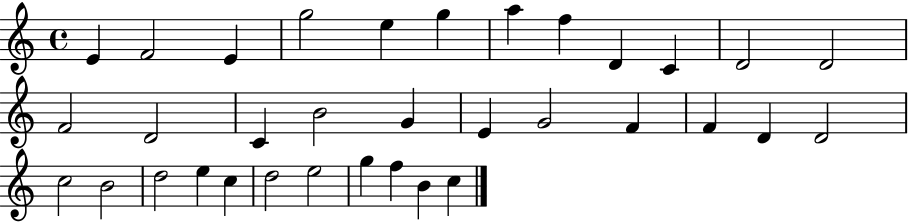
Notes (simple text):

E4/q F4/h E4/q G5/h E5/q G5/q A5/q F5/q D4/q C4/q D4/h D4/h F4/h D4/h C4/q B4/h G4/q E4/q G4/h F4/q F4/q D4/q D4/h C5/h B4/h D5/h E5/q C5/q D5/h E5/h G5/q F5/q B4/q C5/q